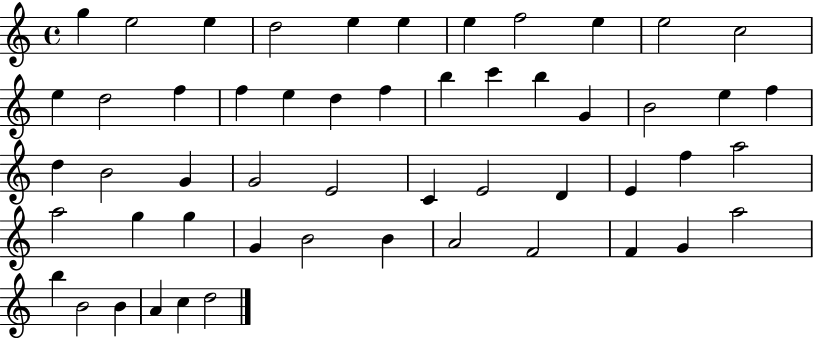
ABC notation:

X:1
T:
M:C
L:1/8
K:C
g2 e4 e2 | d4 e2 e2 | e2 f4 e2 | e4 c4 |
e2 d4 f2 | f2 e2 d2 f2 | b2 c'2 b2 G2 | B4 e2 f2 |
d2 B4 G2 | G4 E4 | C2 E4 D2 | E2 f2 a4 |
a4 g2 g2 | G2 B4 B2 | A4 F4 | F2 G2 a4 |
b2 B4 B2 | A2 c2 d4 |]